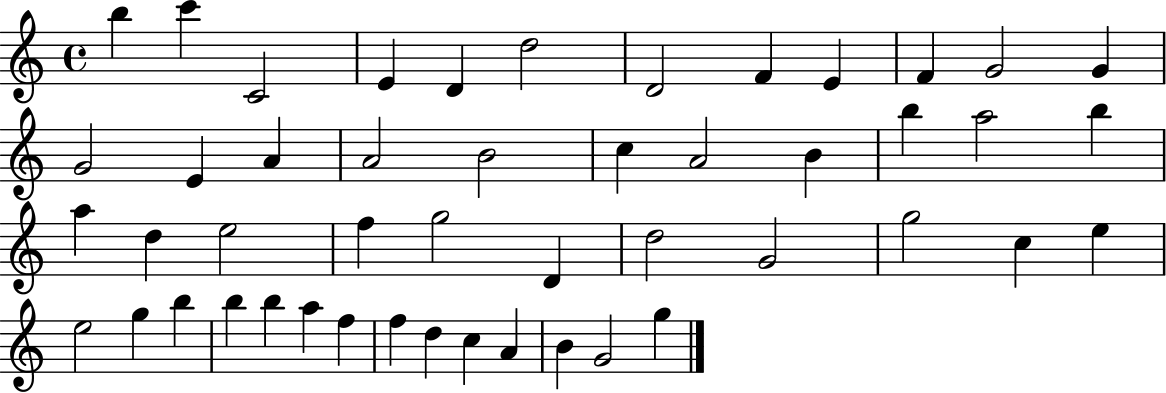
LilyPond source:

{
  \clef treble
  \time 4/4
  \defaultTimeSignature
  \key c \major
  b''4 c'''4 c'2 | e'4 d'4 d''2 | d'2 f'4 e'4 | f'4 g'2 g'4 | \break g'2 e'4 a'4 | a'2 b'2 | c''4 a'2 b'4 | b''4 a''2 b''4 | \break a''4 d''4 e''2 | f''4 g''2 d'4 | d''2 g'2 | g''2 c''4 e''4 | \break e''2 g''4 b''4 | b''4 b''4 a''4 f''4 | f''4 d''4 c''4 a'4 | b'4 g'2 g''4 | \break \bar "|."
}